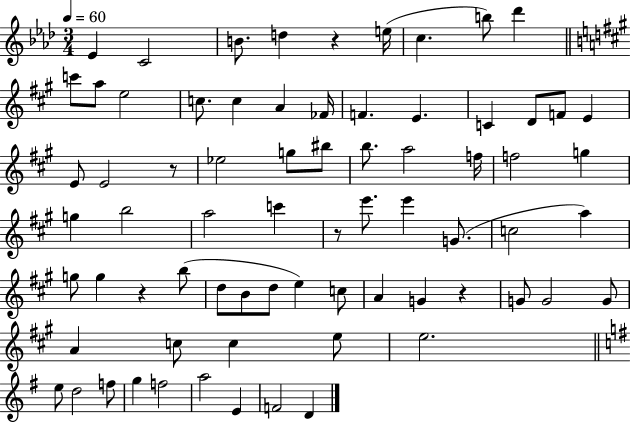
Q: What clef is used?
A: treble